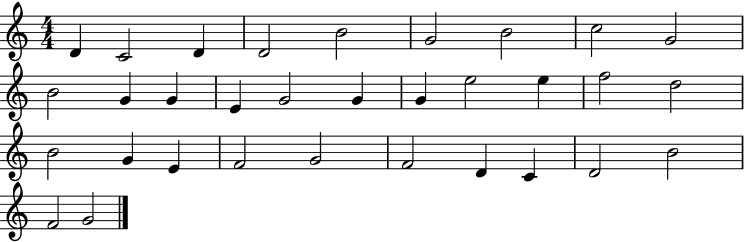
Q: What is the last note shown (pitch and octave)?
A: G4